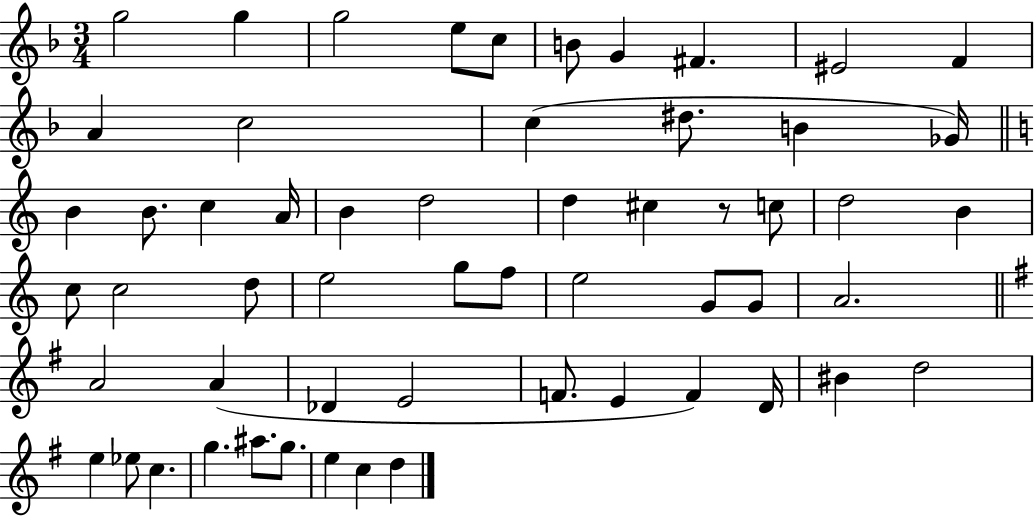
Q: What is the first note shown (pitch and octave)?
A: G5